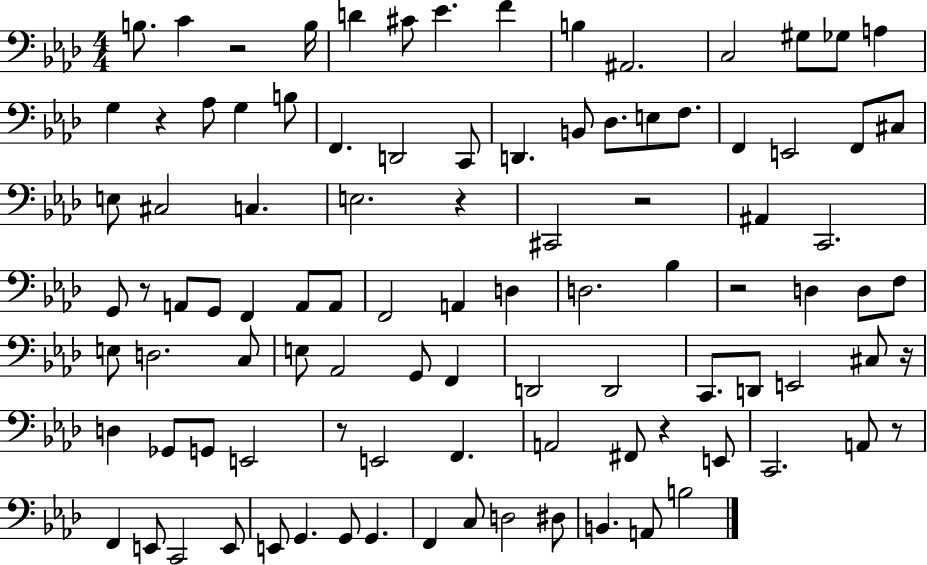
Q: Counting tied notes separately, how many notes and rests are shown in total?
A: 99